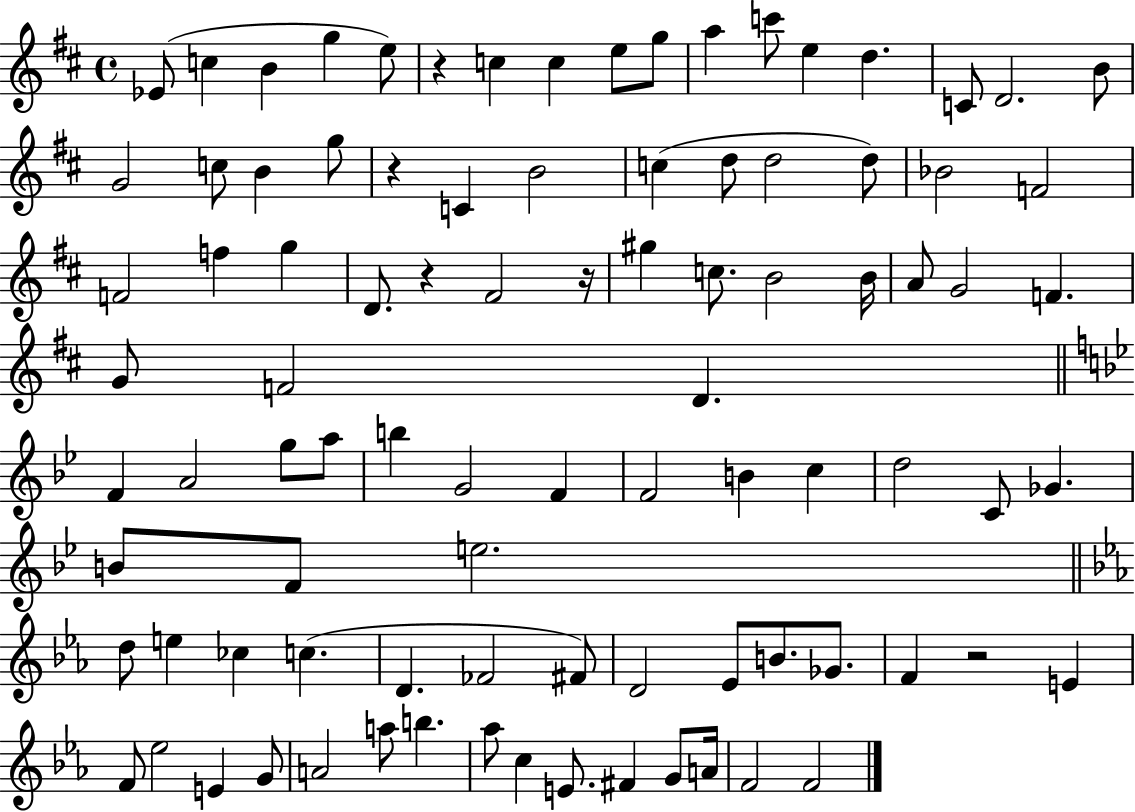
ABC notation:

X:1
T:
M:C
L:1/8
K:D
(_E =c2 B2 g2 =e) | z2 =c2 =c2 e g | a2 =c' e2 d3 | =C D6 B |
G4 =c B2 g | z2 =C2 B4 | (=c2 d d4 d) | _B4 =F4 |
=F4 =f2 g2 | D3/2 z2 F4 z/2 | ^g2 =c3/2 B4 B/2 | A G4 =F3 |
G =F4 D3 ||
K:Bb
F2 A4 g a | =b2 G4 F2 | F4 =B2 c2 | d4 C _G3 |
=B F =e6 ||
K:Cm
d =e2 _c2 (=c3 | D3 _F4 ^F) | D4 E =B3/2 _G3/2 | F2 z4 =E2 |
F e4 =E2 G | =A4 =a =b3 | a c2 =E3/2 ^F2 G =A/2 | F4 F4 |]